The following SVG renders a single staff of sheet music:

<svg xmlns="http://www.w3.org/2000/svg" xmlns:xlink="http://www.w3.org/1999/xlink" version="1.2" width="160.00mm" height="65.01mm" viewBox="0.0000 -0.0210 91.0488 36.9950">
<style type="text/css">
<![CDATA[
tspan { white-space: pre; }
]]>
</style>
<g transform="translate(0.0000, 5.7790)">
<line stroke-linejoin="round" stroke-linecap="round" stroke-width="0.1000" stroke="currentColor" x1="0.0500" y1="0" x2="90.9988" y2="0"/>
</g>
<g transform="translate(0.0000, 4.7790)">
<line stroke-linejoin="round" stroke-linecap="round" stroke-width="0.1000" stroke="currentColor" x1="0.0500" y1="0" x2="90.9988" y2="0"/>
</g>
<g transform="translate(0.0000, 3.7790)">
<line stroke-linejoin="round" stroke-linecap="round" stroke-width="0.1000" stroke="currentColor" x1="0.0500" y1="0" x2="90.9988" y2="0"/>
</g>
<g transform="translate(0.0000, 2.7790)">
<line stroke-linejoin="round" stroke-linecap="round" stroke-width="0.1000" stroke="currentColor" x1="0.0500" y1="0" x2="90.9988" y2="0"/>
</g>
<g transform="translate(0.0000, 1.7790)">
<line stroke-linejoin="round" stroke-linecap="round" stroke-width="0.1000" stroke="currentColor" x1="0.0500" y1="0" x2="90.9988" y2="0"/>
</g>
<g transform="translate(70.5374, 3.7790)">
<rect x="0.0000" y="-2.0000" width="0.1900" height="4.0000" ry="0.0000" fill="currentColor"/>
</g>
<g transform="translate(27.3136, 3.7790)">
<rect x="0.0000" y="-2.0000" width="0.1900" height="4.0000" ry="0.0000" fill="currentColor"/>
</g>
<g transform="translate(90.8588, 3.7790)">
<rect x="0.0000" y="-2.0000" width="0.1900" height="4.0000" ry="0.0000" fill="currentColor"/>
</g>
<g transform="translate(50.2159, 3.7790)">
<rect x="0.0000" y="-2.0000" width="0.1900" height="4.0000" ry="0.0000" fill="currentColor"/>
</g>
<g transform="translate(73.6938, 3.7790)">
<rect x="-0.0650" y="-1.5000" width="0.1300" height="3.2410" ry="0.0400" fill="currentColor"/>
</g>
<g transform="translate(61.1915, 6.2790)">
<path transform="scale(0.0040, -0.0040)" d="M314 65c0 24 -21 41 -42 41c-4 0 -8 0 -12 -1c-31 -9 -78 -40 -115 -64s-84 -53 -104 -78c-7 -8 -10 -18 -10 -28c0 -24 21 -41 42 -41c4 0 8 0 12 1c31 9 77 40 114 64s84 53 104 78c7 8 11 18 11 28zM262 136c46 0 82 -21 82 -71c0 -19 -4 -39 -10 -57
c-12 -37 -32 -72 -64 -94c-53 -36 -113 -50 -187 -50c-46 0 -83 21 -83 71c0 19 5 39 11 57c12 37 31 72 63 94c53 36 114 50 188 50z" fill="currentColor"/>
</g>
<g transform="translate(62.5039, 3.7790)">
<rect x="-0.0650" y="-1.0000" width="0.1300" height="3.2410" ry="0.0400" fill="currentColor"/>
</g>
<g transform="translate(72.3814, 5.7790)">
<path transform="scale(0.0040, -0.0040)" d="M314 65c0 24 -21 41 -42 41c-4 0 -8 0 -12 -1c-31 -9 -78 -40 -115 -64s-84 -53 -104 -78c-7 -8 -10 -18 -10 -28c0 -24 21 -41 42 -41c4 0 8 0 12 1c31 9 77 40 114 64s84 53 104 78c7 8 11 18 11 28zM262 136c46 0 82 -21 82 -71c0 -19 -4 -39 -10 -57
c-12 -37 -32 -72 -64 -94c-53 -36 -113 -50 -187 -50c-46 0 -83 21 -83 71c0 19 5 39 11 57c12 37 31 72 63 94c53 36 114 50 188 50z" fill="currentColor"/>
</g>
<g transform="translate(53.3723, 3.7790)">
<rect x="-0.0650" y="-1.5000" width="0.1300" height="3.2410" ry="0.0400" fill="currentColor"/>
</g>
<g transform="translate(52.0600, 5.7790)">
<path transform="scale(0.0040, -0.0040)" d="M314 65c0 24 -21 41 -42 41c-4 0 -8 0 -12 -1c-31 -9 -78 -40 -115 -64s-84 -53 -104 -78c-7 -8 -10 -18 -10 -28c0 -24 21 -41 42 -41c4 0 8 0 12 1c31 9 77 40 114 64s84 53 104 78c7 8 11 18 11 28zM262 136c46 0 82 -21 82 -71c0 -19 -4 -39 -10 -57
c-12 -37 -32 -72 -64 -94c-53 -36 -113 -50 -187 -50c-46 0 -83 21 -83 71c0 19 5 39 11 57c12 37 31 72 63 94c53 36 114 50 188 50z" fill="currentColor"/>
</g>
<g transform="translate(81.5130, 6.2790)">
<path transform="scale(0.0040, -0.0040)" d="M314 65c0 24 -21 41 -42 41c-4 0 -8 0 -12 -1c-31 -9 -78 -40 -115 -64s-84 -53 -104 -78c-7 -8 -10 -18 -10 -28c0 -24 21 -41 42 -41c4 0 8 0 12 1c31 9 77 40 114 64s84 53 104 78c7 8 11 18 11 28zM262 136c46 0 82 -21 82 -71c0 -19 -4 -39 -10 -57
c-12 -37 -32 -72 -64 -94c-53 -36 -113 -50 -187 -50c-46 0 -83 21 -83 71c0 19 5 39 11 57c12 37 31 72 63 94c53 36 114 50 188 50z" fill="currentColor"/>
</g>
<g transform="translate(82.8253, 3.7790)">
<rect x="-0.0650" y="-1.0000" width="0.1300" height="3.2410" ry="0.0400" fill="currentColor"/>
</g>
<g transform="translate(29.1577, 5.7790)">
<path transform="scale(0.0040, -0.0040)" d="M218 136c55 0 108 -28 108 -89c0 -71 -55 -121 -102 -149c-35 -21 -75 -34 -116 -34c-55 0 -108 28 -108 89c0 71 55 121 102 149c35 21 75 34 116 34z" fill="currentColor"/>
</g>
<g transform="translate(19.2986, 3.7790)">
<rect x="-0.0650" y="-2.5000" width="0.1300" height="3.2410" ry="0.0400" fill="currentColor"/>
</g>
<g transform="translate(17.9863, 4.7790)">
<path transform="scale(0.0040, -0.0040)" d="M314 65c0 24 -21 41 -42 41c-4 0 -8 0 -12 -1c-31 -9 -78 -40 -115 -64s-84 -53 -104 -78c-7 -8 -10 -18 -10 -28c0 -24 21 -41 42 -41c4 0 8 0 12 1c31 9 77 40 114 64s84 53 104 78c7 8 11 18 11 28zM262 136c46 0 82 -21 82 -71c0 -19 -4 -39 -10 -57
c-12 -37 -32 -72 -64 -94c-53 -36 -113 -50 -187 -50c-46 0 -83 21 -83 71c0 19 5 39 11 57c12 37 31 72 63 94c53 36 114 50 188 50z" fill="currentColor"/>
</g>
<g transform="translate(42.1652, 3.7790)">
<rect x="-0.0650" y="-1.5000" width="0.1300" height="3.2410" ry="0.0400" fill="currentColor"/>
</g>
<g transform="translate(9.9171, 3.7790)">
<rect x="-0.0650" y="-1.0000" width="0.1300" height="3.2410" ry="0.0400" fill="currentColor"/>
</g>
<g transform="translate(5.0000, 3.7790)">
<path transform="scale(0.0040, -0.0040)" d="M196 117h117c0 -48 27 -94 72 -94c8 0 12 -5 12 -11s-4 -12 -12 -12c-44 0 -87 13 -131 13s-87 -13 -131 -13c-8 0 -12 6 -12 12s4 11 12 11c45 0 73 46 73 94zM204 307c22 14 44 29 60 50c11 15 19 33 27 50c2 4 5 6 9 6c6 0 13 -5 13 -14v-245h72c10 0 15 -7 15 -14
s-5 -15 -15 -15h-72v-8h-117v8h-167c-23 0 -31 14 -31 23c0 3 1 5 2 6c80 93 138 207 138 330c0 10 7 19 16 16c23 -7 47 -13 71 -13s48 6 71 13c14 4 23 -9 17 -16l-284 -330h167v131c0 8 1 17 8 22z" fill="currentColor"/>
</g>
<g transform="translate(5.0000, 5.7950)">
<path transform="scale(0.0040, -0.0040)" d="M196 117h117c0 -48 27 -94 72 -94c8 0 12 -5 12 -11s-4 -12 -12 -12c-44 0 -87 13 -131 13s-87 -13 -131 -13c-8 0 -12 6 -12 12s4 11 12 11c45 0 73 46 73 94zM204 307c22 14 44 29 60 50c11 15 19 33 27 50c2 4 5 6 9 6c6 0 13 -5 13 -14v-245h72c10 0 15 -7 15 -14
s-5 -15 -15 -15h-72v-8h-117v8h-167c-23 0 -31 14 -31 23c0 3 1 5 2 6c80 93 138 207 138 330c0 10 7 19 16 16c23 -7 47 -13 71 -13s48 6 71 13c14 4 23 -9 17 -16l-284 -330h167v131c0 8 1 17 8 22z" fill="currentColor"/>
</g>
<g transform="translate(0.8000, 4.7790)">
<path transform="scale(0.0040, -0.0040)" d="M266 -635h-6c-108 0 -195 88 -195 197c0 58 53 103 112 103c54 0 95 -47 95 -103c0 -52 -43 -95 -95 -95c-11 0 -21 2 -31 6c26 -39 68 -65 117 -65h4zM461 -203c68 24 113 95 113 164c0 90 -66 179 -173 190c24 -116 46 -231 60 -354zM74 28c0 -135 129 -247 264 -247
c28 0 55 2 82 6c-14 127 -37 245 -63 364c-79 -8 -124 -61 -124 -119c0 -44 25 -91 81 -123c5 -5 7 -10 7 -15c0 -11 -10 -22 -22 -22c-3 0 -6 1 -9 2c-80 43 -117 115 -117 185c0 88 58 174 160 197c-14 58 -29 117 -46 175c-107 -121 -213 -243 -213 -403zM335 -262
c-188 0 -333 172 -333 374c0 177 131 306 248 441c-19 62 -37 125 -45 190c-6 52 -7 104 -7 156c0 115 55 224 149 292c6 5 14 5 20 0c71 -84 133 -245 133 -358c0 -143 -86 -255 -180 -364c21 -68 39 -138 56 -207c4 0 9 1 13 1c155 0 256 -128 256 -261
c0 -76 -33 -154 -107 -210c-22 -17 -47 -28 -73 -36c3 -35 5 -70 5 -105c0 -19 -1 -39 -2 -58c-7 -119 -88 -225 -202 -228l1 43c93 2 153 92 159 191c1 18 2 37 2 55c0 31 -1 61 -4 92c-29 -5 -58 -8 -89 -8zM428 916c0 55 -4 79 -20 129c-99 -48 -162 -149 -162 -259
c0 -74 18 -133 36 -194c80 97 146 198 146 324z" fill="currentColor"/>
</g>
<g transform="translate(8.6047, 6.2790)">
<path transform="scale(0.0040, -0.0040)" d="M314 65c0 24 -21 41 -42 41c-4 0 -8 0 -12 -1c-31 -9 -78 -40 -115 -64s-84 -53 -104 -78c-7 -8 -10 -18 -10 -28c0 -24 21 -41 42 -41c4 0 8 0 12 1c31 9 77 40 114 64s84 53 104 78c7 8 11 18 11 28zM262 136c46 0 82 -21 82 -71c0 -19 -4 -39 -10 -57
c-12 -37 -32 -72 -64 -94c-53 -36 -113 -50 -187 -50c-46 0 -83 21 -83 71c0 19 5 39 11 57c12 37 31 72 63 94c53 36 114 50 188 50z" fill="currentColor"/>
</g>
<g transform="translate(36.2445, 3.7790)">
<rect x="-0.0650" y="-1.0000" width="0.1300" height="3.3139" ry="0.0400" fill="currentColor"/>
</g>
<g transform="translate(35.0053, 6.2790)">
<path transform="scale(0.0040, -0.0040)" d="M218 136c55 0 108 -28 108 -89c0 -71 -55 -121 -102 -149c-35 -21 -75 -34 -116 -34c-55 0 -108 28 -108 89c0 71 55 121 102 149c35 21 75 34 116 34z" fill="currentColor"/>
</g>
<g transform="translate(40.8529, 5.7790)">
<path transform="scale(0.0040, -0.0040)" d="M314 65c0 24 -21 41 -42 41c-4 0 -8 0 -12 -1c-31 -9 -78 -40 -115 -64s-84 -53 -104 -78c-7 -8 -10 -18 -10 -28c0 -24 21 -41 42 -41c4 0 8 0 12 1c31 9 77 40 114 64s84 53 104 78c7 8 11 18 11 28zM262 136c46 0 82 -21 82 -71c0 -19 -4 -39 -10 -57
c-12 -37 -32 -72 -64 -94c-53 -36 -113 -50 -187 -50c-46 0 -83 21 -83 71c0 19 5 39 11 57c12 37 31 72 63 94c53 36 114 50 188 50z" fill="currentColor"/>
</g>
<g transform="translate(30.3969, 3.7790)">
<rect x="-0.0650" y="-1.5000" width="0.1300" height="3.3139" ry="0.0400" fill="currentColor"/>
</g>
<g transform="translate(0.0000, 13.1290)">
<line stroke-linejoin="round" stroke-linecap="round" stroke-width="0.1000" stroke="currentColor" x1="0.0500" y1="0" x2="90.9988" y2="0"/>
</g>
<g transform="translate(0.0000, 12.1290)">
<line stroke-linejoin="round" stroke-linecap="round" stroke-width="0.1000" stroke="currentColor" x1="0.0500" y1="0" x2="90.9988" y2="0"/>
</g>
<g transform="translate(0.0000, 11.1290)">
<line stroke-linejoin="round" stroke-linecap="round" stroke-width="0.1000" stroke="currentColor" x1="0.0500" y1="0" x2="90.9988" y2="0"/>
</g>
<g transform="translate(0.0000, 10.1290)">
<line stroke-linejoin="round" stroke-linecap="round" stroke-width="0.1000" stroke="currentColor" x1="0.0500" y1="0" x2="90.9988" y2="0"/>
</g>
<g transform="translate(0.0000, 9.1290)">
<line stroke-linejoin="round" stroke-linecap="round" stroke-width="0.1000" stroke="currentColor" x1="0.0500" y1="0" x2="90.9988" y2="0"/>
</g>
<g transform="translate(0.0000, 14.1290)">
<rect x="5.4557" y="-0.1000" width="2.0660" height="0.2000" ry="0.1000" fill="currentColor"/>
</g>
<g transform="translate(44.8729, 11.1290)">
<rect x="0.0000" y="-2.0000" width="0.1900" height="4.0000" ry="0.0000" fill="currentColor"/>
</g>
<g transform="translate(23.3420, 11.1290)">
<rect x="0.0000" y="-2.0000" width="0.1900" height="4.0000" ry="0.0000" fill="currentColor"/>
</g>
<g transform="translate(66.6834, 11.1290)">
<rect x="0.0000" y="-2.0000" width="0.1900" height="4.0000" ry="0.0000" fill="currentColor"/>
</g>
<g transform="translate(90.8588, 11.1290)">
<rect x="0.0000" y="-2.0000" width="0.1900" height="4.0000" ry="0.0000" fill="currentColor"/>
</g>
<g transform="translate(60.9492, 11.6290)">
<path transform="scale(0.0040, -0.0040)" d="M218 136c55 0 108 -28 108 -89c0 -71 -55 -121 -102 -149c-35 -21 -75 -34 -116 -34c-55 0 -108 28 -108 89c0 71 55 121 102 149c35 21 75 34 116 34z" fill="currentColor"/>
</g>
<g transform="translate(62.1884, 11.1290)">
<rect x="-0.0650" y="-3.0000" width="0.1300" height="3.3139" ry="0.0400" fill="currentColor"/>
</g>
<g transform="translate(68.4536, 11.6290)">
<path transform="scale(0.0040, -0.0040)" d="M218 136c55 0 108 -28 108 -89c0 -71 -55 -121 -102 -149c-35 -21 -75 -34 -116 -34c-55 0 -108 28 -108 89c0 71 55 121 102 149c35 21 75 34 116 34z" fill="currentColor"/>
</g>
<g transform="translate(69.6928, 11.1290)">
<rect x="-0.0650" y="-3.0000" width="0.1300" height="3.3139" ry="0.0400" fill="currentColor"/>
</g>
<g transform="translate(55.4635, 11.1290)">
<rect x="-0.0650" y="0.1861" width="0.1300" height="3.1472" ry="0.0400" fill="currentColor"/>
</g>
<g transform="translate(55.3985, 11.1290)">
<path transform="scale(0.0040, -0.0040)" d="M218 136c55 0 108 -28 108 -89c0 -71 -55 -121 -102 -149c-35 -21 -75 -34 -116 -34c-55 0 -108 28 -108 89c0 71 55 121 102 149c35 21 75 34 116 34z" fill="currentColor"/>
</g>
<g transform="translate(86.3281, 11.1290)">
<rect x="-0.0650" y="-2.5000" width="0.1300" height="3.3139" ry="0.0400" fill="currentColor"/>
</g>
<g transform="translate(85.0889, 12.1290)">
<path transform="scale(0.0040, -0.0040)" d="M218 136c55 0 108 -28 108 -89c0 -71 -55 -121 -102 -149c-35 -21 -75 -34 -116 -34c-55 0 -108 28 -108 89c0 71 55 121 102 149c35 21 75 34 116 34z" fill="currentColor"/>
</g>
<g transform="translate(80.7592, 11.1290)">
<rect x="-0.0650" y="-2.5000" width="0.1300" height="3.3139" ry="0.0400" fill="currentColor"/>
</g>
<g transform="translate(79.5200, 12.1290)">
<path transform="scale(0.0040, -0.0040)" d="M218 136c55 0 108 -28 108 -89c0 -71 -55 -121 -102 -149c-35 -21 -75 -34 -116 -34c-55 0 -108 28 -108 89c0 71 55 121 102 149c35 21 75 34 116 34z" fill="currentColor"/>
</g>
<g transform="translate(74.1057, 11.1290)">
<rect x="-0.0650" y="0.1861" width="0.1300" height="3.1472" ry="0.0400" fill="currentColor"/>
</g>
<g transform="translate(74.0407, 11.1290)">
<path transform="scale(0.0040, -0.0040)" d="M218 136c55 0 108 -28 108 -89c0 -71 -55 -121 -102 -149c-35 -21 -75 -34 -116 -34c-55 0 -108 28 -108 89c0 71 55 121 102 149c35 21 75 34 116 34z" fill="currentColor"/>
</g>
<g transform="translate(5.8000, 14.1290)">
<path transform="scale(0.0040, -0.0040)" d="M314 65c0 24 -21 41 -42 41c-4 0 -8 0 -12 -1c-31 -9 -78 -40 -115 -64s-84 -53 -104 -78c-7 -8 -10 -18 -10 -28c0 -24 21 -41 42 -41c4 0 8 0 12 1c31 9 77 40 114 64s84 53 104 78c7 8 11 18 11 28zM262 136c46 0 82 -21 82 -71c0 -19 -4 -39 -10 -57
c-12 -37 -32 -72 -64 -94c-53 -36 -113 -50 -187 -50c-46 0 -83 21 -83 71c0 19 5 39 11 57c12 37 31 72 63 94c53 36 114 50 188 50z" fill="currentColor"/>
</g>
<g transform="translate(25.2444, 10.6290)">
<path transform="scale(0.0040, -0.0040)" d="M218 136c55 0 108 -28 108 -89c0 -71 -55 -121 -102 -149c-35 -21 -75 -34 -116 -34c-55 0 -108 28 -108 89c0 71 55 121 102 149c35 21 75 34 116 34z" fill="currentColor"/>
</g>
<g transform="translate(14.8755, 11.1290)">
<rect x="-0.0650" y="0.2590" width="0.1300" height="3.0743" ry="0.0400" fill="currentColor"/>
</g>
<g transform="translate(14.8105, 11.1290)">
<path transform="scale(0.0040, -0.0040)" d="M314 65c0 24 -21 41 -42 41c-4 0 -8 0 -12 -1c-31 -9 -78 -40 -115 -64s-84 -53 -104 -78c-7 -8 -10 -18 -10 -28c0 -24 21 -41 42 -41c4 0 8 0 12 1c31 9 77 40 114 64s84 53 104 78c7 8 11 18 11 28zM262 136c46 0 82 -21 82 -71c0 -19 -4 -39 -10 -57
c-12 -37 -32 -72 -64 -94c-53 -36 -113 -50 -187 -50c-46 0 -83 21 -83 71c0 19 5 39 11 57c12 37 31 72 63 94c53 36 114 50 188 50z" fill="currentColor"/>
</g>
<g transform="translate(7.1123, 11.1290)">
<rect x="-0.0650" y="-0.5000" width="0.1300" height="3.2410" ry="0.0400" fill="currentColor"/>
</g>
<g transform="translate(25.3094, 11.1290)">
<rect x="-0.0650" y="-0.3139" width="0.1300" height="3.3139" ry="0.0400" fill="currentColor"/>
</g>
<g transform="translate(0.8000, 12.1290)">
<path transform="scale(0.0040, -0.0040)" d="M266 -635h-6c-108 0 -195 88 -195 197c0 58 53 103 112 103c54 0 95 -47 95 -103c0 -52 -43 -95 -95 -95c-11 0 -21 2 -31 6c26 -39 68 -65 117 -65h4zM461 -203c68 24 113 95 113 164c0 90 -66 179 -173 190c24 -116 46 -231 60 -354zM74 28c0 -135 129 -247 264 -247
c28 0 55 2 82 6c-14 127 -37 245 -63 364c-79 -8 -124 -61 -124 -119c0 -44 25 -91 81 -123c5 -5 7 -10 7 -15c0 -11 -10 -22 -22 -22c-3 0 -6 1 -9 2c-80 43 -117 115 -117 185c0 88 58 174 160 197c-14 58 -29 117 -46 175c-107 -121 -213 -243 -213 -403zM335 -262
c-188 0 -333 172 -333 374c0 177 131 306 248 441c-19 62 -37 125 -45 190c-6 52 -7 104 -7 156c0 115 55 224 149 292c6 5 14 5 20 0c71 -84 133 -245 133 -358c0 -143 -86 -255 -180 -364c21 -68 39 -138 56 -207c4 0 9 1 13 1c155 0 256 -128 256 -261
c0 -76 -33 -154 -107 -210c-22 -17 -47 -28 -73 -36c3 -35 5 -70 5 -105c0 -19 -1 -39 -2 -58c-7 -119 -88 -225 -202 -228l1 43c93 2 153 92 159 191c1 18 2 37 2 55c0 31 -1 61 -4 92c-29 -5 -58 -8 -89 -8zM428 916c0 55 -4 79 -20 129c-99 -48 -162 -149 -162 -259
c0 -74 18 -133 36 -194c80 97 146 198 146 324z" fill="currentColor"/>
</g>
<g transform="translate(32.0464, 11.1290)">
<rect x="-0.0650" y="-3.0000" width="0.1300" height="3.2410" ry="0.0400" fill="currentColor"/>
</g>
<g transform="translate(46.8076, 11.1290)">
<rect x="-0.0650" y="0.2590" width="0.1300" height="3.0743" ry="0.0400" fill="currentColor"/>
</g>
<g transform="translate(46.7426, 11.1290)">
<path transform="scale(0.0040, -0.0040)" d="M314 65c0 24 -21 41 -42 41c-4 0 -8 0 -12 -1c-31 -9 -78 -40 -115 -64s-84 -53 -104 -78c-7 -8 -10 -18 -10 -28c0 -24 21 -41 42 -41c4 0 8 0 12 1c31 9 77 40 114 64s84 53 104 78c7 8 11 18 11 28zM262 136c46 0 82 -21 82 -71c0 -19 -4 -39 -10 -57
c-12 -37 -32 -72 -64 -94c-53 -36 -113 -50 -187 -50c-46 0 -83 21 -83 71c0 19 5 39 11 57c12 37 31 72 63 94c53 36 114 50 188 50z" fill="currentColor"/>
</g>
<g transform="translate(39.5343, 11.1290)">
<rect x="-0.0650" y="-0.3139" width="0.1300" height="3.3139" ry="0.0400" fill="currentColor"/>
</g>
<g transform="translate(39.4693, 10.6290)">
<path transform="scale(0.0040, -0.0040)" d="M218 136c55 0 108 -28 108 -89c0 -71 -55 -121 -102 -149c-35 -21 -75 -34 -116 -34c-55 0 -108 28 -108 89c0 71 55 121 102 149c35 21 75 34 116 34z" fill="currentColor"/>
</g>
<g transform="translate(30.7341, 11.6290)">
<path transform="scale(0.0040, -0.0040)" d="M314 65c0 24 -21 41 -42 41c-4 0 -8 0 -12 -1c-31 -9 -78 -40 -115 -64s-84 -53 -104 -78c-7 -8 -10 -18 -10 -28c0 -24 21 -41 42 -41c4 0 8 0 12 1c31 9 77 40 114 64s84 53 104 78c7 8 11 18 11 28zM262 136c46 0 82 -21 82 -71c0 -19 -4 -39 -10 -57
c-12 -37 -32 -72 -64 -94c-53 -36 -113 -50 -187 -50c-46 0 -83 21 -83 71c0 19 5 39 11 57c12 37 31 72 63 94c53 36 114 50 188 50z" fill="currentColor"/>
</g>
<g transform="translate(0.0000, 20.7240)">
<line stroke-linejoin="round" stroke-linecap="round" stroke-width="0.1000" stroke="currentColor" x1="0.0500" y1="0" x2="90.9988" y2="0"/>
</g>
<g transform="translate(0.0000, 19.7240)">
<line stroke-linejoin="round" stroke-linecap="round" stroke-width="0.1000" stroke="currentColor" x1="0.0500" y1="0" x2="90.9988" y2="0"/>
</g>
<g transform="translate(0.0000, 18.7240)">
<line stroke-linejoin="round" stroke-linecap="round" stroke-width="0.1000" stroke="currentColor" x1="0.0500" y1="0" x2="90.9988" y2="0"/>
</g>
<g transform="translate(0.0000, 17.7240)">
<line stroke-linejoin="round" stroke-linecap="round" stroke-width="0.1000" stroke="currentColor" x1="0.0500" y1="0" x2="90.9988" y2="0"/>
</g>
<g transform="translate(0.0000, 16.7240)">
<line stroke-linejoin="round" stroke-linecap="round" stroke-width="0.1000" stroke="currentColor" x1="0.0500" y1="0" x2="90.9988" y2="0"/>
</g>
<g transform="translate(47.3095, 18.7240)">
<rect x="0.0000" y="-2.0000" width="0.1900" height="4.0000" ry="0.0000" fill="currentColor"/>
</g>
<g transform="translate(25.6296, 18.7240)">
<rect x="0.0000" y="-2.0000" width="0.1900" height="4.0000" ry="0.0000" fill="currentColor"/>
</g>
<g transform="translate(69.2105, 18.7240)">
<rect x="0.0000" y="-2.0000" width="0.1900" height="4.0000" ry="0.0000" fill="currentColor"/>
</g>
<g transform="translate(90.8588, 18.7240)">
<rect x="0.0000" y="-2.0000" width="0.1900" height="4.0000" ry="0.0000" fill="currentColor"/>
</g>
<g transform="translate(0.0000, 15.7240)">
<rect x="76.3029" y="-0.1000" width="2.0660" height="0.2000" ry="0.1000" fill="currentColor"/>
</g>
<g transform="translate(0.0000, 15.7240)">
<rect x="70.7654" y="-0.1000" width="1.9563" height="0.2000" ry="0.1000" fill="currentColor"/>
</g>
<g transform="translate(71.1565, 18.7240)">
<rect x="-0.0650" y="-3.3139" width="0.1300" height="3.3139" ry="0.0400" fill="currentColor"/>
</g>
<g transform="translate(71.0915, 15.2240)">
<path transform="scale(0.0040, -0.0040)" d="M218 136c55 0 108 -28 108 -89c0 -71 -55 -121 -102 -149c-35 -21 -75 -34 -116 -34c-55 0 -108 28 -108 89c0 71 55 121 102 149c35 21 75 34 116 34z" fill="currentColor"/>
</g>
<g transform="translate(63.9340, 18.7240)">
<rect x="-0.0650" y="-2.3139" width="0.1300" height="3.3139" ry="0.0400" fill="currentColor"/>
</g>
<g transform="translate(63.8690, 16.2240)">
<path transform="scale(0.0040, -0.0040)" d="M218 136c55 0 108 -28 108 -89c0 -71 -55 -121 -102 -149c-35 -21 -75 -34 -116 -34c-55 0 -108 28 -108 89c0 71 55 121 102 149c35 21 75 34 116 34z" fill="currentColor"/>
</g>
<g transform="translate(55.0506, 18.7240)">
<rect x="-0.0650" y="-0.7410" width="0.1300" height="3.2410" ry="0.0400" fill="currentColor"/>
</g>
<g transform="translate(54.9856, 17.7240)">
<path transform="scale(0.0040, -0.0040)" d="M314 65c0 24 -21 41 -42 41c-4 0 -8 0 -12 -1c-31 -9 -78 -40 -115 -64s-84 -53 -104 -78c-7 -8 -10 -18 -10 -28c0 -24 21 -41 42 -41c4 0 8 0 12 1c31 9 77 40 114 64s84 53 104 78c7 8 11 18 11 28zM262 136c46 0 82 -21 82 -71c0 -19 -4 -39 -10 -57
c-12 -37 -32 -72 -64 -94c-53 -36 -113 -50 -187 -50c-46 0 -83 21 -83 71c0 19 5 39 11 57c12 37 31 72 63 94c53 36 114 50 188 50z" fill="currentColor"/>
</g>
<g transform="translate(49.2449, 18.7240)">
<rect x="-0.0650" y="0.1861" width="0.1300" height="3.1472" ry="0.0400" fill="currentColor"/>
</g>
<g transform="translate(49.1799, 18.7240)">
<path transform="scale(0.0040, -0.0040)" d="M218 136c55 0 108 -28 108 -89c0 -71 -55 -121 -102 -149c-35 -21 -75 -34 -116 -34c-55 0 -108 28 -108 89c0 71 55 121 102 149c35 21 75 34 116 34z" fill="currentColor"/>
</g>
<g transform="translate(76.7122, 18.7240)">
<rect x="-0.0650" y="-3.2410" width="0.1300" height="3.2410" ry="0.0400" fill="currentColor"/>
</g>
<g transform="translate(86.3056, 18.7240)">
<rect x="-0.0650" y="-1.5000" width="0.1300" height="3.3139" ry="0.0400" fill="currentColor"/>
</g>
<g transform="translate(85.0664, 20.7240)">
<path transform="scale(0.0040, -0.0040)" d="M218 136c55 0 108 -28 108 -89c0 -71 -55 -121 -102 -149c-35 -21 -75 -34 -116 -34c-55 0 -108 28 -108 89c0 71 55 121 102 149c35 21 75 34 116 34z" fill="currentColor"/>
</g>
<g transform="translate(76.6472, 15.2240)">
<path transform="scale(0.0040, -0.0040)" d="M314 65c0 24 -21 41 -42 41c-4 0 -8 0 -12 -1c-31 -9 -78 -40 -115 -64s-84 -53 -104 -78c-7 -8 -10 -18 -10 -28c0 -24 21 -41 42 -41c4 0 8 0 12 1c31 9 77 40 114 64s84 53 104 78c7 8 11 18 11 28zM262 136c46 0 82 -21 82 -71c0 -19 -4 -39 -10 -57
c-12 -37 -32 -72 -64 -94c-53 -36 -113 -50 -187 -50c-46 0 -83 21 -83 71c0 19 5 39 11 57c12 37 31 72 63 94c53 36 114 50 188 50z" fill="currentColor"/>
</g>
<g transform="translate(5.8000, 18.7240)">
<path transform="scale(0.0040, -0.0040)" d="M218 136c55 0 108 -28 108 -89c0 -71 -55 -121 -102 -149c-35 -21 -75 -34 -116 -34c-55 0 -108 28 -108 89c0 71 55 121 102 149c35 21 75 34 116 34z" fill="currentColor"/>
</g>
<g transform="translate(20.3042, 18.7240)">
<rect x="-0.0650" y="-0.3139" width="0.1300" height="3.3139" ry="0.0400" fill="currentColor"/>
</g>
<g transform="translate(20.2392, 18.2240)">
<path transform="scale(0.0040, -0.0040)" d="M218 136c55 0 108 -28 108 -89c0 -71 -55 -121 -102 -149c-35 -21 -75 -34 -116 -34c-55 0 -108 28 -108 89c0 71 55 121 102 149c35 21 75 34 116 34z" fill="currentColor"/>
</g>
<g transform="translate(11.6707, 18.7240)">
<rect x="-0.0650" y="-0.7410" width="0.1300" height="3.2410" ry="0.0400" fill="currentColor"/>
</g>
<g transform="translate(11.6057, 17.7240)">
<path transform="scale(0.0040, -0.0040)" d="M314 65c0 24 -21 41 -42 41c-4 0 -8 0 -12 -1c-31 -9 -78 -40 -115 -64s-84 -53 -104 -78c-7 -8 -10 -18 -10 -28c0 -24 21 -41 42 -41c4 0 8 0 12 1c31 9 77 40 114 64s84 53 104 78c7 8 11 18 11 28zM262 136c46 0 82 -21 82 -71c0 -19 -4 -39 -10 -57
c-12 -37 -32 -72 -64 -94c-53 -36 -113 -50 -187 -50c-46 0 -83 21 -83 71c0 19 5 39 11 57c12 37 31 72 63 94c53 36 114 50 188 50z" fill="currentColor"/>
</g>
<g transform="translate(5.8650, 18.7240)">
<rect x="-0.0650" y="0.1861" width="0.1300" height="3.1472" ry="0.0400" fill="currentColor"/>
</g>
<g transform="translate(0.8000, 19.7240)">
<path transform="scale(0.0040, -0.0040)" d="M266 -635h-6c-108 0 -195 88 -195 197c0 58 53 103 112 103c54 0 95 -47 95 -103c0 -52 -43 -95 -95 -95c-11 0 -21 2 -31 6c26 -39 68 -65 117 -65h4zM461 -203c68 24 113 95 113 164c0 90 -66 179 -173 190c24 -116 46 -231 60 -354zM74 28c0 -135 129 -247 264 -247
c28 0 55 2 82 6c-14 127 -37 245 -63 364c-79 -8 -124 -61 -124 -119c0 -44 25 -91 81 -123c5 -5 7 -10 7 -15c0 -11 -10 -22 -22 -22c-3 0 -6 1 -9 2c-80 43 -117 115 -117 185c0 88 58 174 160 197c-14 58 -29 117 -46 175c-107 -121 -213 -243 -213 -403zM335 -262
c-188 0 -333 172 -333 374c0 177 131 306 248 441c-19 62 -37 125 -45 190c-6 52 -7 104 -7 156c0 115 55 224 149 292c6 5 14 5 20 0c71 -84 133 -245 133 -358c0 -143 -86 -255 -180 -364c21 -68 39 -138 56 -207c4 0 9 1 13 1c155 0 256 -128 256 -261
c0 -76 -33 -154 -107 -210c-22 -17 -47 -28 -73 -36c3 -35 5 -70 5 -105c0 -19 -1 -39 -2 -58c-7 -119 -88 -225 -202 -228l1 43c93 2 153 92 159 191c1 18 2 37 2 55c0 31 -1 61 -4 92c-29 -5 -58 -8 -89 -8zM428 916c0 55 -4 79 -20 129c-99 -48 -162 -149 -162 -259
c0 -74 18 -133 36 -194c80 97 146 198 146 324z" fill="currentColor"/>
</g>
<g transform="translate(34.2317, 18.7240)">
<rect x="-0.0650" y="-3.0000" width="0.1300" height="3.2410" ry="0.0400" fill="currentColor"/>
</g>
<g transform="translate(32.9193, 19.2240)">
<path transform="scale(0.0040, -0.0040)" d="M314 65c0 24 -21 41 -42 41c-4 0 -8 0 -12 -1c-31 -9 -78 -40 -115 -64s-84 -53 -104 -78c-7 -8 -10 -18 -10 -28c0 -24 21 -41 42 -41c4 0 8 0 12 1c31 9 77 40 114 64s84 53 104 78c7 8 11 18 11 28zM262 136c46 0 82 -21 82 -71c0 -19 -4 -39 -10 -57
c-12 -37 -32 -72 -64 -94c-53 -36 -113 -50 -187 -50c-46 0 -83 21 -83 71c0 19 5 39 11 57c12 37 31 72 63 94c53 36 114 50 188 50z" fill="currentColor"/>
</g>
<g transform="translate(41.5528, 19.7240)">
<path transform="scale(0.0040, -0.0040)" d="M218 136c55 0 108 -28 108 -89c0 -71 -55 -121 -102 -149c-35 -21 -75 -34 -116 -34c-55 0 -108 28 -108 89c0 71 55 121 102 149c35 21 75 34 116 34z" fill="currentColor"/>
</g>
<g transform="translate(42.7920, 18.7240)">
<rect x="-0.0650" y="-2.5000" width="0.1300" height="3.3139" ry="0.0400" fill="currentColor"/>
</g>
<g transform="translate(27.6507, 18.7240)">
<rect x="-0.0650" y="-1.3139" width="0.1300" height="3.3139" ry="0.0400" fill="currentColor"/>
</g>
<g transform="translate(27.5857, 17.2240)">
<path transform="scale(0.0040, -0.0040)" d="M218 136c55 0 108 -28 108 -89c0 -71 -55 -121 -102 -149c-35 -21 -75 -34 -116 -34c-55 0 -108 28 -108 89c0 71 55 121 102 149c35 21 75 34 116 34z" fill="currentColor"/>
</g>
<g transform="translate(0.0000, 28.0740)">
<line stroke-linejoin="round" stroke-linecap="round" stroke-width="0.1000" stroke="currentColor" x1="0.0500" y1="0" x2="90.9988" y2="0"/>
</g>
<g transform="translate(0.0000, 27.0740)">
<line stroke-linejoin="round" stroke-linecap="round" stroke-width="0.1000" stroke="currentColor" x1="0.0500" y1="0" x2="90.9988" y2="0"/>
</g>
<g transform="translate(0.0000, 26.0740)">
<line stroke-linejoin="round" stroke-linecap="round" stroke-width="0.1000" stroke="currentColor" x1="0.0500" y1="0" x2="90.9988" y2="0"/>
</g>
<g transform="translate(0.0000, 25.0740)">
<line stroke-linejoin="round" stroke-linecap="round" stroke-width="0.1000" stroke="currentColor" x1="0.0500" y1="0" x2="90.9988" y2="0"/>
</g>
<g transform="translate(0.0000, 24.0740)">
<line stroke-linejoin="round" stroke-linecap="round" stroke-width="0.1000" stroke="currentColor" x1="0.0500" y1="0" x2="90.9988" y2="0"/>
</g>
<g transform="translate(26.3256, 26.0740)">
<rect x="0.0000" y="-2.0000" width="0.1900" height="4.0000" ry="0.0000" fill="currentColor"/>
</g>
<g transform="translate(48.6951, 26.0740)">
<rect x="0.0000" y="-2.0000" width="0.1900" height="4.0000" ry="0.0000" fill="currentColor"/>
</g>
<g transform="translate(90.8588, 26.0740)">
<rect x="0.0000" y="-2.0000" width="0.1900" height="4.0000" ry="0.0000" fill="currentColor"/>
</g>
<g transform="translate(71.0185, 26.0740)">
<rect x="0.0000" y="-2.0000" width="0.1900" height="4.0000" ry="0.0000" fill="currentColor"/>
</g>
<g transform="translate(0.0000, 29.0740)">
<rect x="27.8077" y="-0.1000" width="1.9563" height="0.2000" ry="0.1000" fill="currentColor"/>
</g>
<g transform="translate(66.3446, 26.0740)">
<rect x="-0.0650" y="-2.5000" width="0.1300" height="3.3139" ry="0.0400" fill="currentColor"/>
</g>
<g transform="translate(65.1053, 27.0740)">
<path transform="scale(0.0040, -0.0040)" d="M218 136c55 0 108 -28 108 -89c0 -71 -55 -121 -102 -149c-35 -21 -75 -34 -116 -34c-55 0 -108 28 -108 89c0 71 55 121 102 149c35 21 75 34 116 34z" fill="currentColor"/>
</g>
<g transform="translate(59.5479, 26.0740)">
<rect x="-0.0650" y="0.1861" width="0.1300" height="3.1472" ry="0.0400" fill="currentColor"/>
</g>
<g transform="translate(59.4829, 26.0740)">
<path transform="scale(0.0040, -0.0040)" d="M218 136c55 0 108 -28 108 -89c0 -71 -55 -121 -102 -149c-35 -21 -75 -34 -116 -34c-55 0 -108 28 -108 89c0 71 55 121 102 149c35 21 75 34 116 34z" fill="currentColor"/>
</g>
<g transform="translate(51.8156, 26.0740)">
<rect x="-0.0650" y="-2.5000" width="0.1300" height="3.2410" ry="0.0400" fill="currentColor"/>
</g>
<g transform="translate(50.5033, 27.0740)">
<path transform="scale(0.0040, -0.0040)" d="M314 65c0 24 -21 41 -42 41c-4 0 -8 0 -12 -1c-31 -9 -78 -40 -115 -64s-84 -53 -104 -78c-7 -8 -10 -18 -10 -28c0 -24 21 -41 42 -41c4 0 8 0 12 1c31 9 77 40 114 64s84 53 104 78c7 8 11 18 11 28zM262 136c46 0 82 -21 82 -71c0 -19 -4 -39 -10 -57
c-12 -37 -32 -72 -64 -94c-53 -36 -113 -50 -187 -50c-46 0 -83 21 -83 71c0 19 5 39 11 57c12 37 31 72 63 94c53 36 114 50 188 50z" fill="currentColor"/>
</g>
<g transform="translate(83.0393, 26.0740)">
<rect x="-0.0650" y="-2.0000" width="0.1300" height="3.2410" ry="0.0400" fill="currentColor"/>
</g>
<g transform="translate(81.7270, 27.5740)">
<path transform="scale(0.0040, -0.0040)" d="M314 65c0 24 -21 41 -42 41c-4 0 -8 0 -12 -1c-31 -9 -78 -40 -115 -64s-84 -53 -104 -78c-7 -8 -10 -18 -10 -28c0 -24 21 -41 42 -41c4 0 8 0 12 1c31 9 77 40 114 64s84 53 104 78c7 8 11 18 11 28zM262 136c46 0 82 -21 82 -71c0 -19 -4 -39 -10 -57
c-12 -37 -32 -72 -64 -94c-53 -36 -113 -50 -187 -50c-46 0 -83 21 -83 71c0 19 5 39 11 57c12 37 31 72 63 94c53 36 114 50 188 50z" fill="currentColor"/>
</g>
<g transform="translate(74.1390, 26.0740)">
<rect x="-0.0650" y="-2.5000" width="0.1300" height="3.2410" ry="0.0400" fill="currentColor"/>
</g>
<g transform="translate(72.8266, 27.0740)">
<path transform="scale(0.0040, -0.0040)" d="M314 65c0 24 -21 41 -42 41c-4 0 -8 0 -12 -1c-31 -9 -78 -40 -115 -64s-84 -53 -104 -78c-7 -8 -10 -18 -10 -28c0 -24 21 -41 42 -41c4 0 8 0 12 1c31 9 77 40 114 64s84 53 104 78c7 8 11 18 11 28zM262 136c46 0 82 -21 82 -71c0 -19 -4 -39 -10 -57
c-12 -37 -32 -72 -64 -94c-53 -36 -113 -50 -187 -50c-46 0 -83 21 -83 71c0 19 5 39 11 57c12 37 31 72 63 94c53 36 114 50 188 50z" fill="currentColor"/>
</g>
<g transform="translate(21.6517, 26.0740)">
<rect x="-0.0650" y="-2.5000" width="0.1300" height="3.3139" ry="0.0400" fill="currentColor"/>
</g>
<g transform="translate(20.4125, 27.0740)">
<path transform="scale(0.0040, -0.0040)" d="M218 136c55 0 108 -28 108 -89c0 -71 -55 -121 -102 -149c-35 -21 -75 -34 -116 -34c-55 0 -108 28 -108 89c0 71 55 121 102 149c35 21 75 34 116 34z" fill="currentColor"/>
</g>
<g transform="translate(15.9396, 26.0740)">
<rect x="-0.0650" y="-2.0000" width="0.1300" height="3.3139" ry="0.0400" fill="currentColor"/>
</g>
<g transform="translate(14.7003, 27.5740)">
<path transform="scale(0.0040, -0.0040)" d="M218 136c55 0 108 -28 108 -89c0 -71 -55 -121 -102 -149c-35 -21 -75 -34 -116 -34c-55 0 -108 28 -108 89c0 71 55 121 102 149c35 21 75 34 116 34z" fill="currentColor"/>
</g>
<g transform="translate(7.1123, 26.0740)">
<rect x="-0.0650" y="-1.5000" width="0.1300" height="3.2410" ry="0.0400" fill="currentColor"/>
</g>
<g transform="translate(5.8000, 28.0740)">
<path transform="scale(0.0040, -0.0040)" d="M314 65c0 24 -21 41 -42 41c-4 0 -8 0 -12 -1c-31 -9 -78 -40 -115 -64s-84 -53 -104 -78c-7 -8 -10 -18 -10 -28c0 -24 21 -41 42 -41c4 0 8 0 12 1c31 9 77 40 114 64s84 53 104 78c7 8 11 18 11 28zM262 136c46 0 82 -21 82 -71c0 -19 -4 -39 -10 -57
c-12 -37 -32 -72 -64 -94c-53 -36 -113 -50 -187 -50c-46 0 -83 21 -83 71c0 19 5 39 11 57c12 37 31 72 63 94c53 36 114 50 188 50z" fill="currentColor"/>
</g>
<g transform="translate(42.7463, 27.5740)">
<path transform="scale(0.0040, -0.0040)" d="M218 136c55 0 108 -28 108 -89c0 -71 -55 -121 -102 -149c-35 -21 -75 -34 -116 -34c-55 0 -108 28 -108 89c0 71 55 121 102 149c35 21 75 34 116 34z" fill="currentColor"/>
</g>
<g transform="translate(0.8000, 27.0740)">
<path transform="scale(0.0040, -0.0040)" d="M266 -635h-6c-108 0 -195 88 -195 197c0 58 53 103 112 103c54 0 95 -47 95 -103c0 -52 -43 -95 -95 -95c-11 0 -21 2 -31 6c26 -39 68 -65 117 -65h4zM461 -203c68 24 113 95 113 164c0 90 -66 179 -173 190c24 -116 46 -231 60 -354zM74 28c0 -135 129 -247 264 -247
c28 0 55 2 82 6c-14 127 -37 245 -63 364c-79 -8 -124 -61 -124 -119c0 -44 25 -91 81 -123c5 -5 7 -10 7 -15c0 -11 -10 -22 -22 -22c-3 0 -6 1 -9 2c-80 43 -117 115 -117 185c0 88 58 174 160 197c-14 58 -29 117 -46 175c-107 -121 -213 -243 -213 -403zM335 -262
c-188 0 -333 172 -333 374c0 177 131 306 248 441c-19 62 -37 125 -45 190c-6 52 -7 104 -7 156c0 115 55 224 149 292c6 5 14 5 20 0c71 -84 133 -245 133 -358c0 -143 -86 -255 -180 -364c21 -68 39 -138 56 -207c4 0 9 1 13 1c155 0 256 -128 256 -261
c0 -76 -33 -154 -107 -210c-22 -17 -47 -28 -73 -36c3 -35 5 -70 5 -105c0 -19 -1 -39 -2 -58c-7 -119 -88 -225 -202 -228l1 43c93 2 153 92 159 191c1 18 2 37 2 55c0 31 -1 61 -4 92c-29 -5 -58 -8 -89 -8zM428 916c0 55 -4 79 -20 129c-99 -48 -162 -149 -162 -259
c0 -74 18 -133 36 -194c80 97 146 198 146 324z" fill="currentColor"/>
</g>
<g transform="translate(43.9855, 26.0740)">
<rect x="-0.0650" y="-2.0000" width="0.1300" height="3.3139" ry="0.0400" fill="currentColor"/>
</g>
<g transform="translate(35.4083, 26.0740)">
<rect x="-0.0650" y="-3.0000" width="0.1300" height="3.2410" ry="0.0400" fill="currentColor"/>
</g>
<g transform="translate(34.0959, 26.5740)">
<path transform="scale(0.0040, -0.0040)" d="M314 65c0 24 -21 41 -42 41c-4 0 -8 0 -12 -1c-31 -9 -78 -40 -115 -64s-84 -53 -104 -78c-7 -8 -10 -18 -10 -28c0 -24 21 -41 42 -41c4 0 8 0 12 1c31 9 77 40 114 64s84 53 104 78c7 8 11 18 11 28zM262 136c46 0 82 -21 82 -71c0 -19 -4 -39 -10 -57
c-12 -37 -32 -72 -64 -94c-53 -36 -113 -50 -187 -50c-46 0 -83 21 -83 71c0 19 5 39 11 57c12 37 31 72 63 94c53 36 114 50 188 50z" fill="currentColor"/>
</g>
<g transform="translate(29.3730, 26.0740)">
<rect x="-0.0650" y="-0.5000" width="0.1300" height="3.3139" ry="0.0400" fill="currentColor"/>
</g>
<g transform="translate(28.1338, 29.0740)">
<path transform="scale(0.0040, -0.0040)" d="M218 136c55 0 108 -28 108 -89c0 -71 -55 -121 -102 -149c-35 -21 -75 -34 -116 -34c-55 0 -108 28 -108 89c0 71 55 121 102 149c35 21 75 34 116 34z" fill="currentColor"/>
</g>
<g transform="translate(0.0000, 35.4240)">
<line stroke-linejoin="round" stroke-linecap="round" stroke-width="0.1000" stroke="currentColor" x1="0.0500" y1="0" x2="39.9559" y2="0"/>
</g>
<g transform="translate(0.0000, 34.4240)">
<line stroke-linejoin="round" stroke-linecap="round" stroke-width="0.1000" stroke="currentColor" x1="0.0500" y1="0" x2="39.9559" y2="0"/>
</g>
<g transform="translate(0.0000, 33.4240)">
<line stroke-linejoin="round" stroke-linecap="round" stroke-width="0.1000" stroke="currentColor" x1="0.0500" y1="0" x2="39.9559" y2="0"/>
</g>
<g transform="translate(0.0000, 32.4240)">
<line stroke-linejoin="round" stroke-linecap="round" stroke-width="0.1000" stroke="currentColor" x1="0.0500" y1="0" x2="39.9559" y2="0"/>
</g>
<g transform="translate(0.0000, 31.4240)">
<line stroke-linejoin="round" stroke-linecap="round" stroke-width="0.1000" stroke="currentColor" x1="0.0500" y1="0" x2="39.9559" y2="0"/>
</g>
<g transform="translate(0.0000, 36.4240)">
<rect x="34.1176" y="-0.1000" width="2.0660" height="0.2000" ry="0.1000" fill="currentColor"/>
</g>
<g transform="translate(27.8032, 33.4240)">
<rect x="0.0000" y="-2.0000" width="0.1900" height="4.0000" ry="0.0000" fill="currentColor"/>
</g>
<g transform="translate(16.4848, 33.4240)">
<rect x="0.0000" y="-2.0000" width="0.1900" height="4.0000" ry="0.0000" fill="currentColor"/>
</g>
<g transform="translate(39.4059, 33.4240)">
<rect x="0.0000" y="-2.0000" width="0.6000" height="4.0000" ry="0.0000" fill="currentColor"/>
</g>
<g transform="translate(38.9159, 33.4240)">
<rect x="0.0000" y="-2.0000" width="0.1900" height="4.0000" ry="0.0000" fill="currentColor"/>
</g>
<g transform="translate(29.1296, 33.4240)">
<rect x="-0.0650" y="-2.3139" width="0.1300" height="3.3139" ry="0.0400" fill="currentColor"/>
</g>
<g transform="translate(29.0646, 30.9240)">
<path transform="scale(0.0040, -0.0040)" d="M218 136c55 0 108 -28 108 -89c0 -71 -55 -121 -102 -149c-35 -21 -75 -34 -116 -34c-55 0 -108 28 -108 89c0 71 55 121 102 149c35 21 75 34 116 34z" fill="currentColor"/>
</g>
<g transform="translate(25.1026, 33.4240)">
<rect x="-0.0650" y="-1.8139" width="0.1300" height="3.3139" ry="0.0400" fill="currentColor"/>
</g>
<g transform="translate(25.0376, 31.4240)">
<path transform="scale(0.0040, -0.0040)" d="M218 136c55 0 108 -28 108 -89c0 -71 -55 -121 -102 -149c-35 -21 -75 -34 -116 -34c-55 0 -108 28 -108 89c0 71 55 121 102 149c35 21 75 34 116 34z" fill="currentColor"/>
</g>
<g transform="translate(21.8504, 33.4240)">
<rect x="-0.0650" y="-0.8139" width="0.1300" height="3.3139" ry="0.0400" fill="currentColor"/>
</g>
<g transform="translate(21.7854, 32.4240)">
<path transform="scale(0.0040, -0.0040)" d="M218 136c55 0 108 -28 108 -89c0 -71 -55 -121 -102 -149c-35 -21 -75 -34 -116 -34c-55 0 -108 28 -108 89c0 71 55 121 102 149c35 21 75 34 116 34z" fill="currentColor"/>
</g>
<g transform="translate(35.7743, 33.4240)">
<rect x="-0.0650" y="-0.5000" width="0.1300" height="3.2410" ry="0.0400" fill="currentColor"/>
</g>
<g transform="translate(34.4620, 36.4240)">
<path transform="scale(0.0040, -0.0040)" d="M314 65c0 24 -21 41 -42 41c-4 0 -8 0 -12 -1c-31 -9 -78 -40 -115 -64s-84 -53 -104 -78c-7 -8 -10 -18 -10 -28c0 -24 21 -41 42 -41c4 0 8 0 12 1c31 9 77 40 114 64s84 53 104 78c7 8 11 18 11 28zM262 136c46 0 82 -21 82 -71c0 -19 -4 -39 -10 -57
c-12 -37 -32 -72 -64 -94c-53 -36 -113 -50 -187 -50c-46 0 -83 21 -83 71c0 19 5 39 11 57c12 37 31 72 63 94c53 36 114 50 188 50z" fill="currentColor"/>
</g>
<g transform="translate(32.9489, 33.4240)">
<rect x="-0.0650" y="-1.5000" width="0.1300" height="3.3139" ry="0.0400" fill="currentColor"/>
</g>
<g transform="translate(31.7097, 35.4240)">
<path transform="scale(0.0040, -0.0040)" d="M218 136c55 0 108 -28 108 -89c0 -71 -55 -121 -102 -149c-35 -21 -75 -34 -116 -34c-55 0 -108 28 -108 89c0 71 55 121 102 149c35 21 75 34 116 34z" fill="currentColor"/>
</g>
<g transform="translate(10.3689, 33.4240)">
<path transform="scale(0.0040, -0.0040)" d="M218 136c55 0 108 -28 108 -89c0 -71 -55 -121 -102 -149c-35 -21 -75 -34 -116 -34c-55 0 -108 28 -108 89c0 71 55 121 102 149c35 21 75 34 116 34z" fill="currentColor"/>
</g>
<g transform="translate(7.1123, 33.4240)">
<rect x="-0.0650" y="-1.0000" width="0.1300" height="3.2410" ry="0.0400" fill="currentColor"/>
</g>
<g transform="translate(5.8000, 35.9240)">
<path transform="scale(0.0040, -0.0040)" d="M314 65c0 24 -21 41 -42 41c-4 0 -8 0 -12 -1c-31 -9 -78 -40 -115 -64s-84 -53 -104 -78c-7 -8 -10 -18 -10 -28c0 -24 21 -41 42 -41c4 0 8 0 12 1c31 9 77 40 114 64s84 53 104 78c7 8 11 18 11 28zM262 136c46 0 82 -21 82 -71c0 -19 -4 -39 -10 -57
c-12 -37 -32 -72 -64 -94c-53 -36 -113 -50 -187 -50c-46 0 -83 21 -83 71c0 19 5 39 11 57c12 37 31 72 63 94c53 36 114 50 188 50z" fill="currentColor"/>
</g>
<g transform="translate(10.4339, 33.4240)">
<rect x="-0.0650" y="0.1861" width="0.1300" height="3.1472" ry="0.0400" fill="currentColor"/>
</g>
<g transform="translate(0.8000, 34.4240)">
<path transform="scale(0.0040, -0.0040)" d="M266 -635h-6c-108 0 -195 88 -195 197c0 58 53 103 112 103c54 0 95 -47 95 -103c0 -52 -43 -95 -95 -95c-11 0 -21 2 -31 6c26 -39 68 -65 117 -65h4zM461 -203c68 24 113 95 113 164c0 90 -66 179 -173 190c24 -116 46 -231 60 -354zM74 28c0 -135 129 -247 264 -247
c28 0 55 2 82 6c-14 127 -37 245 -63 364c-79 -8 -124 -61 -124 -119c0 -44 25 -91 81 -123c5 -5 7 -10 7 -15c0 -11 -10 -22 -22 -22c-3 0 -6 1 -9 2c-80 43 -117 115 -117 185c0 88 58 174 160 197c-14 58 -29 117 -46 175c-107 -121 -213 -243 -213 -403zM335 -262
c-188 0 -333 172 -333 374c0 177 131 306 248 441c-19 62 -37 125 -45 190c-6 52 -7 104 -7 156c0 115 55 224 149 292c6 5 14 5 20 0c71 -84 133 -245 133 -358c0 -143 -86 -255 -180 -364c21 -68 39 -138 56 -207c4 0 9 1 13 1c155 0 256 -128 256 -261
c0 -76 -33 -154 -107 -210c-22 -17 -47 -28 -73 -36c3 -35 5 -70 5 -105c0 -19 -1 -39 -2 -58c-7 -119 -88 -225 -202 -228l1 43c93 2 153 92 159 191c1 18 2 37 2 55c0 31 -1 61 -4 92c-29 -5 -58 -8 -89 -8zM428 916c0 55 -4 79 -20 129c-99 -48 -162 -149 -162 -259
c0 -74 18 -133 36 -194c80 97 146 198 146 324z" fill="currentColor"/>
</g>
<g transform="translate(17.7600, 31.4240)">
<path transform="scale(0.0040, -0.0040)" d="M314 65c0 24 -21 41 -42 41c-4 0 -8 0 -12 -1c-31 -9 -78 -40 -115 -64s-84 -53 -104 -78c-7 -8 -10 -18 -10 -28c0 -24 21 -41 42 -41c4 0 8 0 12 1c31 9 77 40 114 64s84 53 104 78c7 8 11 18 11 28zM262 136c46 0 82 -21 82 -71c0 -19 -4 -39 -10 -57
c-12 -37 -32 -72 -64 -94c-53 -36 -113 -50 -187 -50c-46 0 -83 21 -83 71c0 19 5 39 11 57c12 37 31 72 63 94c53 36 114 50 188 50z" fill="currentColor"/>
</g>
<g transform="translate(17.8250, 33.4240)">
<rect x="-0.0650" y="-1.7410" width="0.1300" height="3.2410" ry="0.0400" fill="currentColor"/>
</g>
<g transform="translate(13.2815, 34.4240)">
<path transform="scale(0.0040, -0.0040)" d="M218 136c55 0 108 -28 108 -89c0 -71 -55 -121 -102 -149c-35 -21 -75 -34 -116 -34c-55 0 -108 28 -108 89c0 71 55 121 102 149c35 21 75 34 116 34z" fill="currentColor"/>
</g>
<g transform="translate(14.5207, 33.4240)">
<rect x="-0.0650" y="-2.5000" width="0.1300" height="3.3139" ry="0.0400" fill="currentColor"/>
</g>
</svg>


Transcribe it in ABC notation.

X:1
T:
M:4/4
L:1/8
K:C
D4 G4 | E2 D2 E4 | E4 D4 | E4 D4 |
C4 B4 | c2 A4 c2 | B4 B2 A2 | A2 B2 G2 G2 |
B2 d4 c2 | e2 A4 G2 | B2 d4 g2 | b2 b4 E2 |
E4 F2 G2 | C2 A4 F2 | G4 B2 G2 | G4 F4 |
D4 B2 G2 | f4 d2 f2 | g2 E2 C4 |]